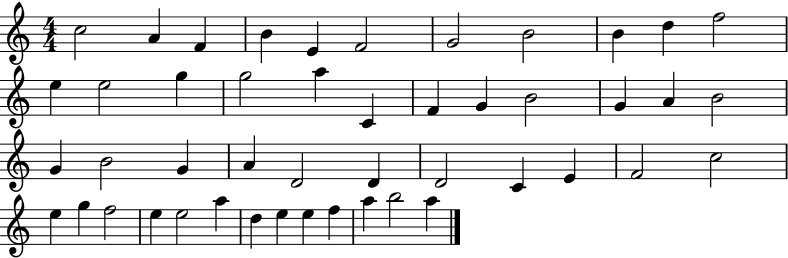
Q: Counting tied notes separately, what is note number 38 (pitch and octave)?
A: E5